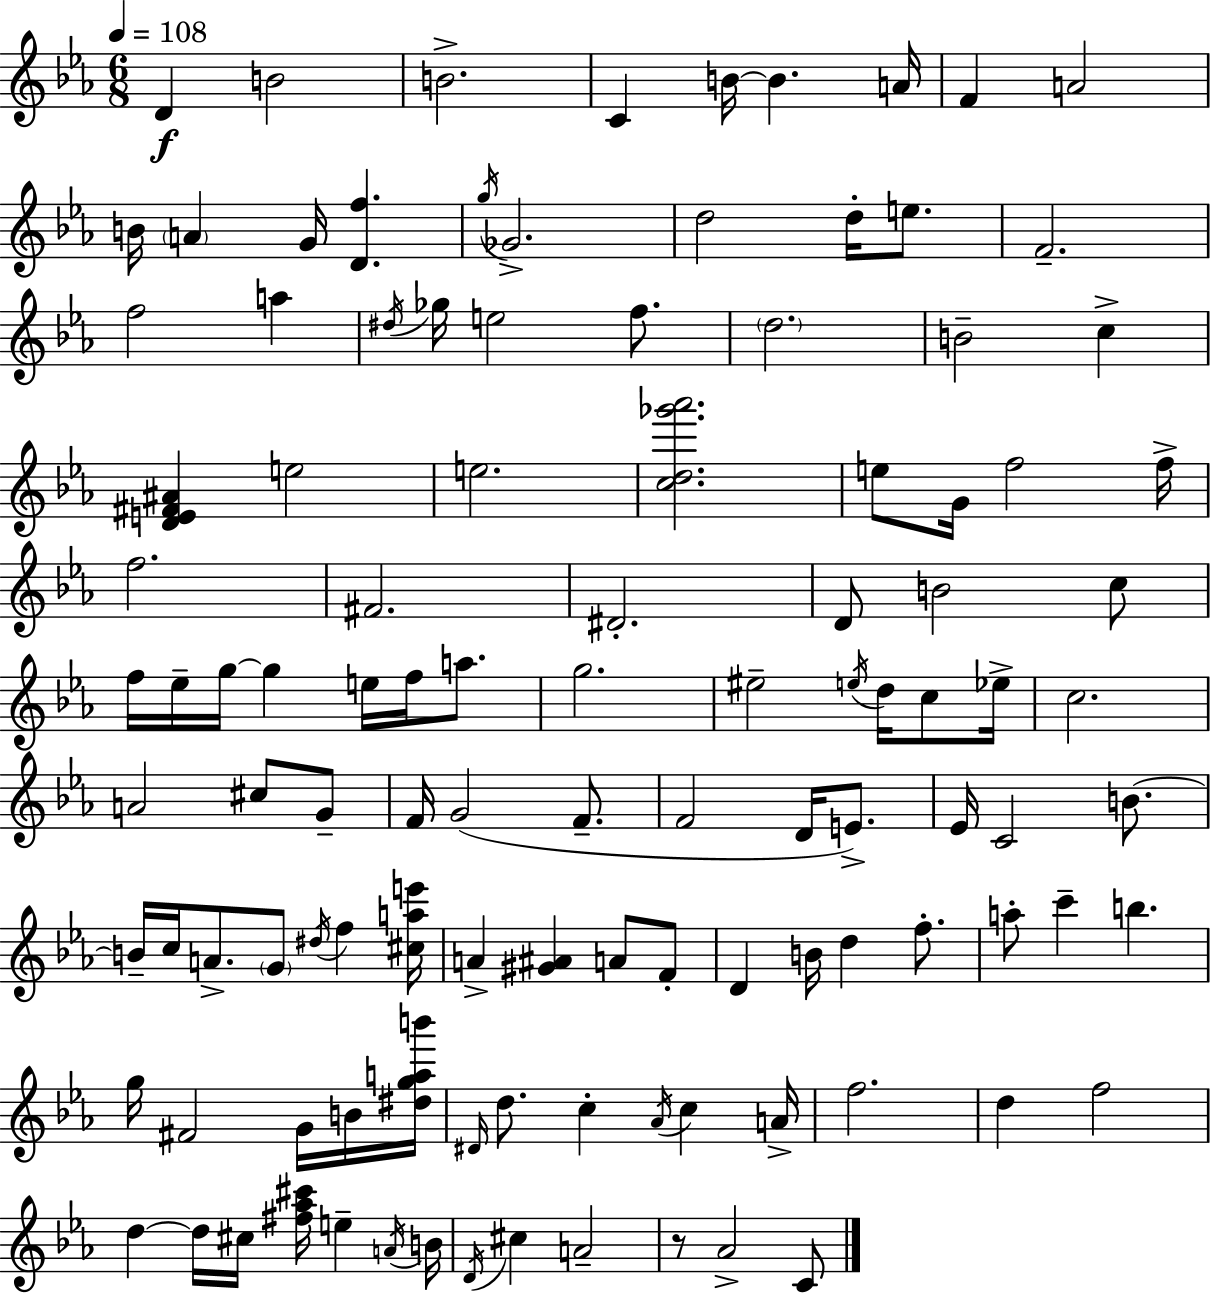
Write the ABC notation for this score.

X:1
T:
M:6/8
L:1/8
Q:1/4=108
K:Cm
!f!D2 =B4 | !accent!=B6 | C2 =B/2- =B3 =A/2 | F2 =A4 |
=B/2 =A2 G/2 [Df]3 | {/g/2} !accent!_G6 | d4 .d/2 =e3/2 | !tenuto!F6 |
f4 =a2 | {/^d/2} _g/2 =e4 f3/2 | d6 | !tenuto!=B4 !accent!c2 |
[D=E^F^A]2 =e4 | =e6 | [cd_g'a']6 | =e G/2 f4 !accent!f/2 |
f6 | ^F6 | .^D6 | D =B4 c |
f/2 !tenuto!e/2 g/2- g2 =e/2 f/2 =a3/2 | g6 | !tenuto!^e4 {/=e/2} d/2 c !accent!_e/2 | c6 |
=A4 ^c !tenuto!G | F/2 (G4 !tenuto!F3/2 | F4 D/2 !accent!=E3/2) | E/2 C4 =B3/2- |
!tenuto!=B/2 c/2 !accent!=A3/2 G {/^d/2} f2 [^c=a=e']/2 | !accent!=A2 [^G^A]2 =A .F | D2 =B/2 d2 .f3/2 | .=a !tenuto!c'2 =b3 |
g/2 ^F4 G/2 =B/2 [^dg=a=b']/2 | {^D/2} =d3/2 .c2 {/A/2} c2 !accent!=A/2 | f6 | d2 f4 |
d2- d/2 ^c/2 [^fa^c']/2 !tenuto!=e2 {/=A/2} =B/2 | {/D/2} ^c2 !tenuto!=A4 | z !accent!A4 C |]